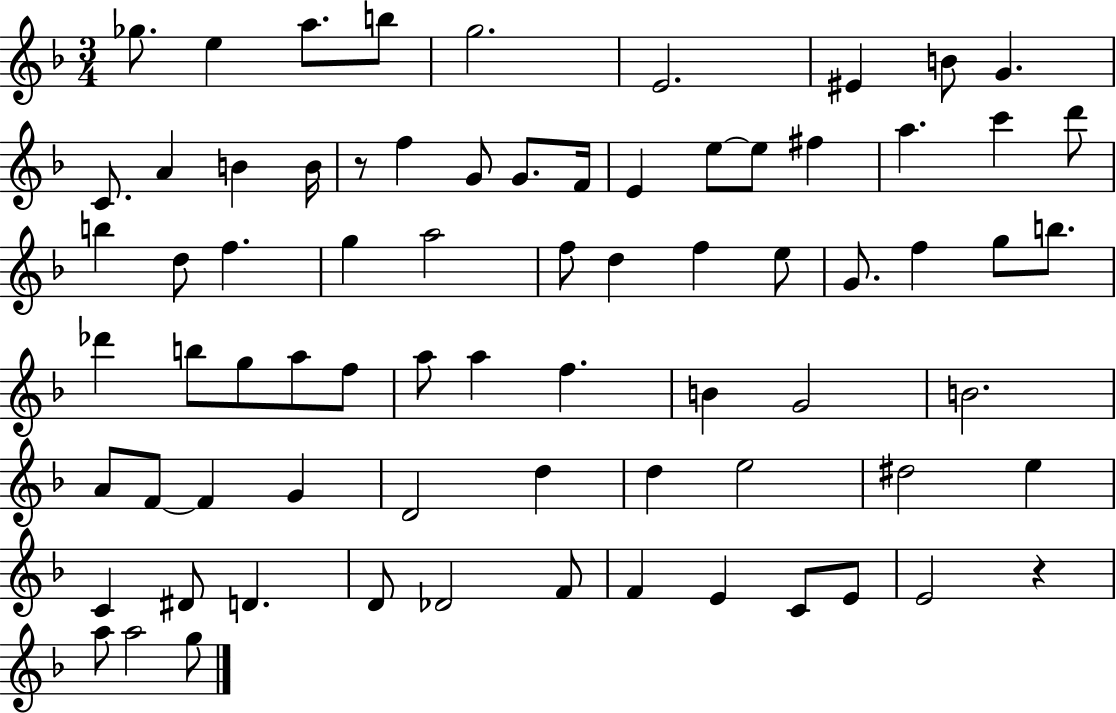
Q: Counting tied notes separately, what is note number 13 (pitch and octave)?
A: B4